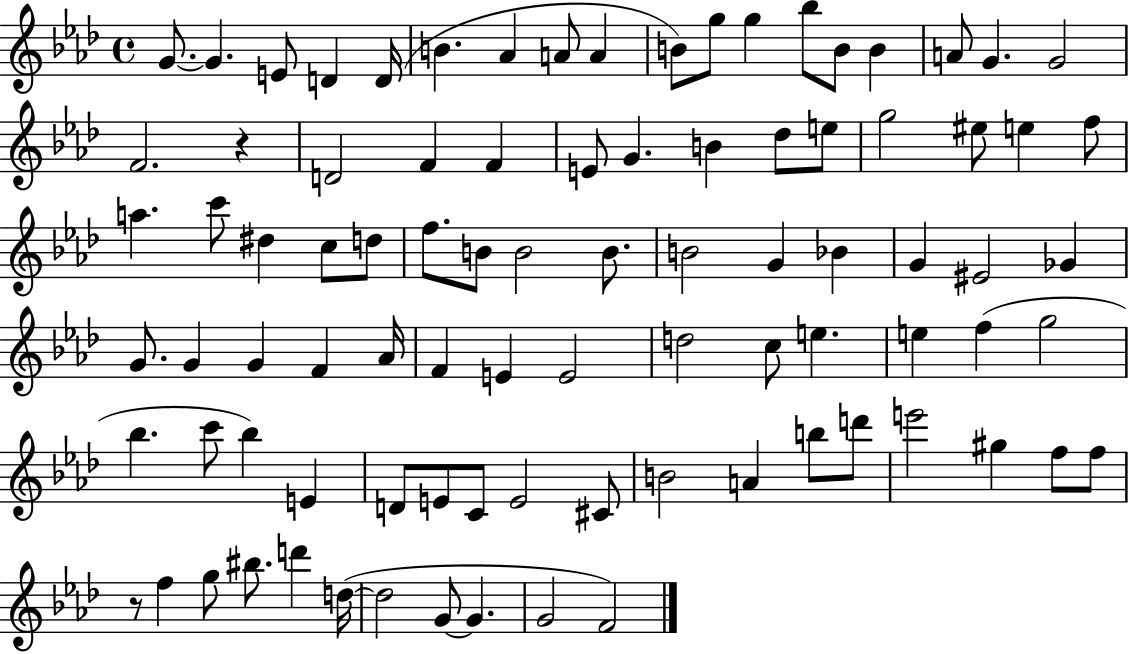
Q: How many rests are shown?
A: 2